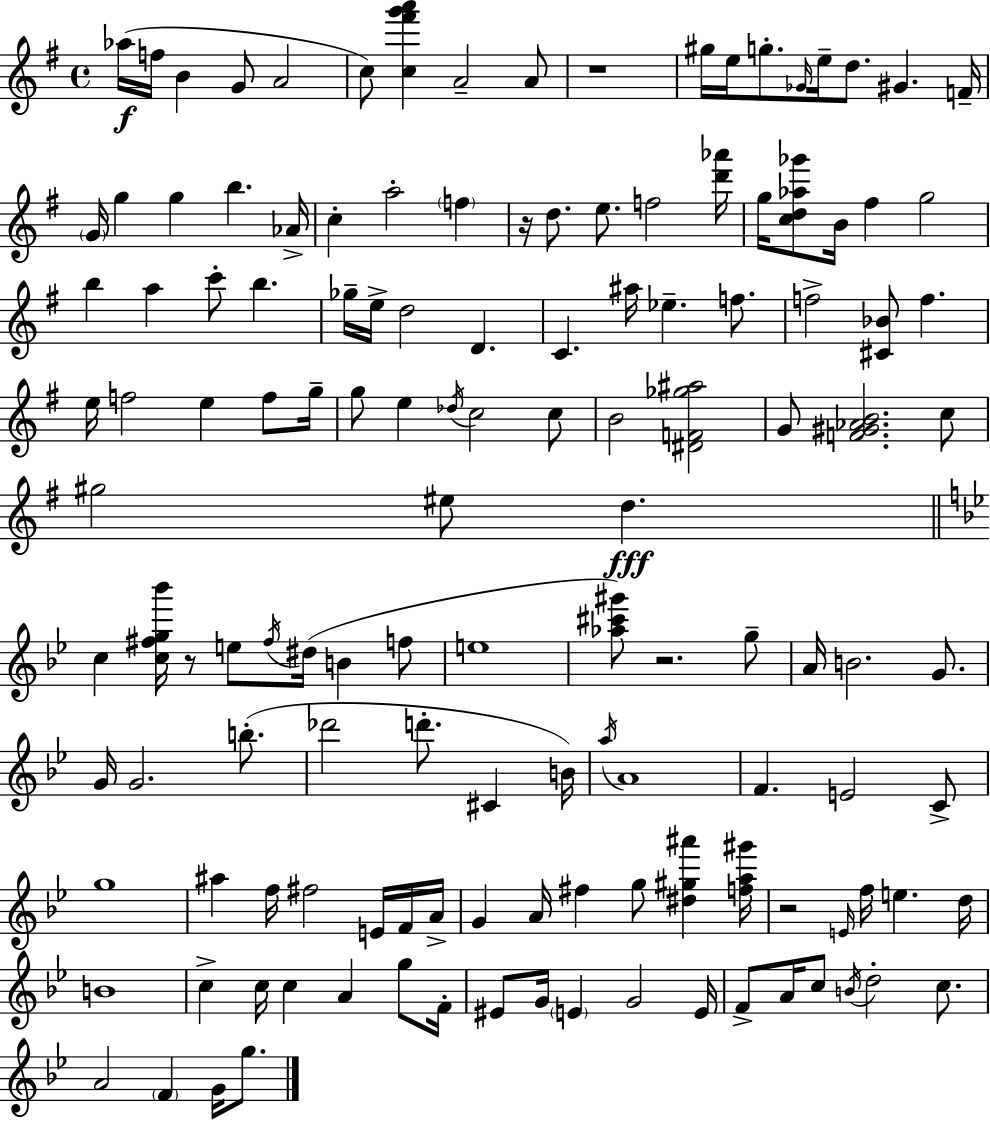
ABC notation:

X:1
T:
M:C
L:1/8
K:G
(!f!_a/2 =f/2 B2 G =A4 | c) [cf'g'a']2 !tenuto!A4 A | z8 | ^g/2 e/2 .=g3/2 {_G/2} !tenuto!e/2 d3/2 ^G3 !tenuto!=F/2 |
G/2 g2 g2 b3 !accent!_A/2 | .c2 .a4 =f2 | z/2 d3/2 e3/2 =f4 [d'_a']/2 | g/2 [cd_a_g'] B/2 f2 =g4 |
b2 a2 .c' b3 | !tenuto!_g/2 !accent!e/2 d4 D3 | C3 ^a/2 !tenuto!_e3 =f3/2 | !accent!=f4 [^C_B] =f3 |
e/2 =f4 e2 =f !tenuto!g/2 | g e2 {/_d/2} c4 c | B4 [^D=F_g^a]4 | G [=F^G_AB]6 c |
^g4 ^e !fff!d3 ||
K:Bb
c2 [c^fgb']/2 z =e {/^f/2} (^d/2 =B2 =f | =e8 | [_a^c'^g']) z6 !tenuto!=g | A/2 =B6 G3/2 |
G/2 G6 (.=b3/2 | _d'4 .=d'3/2 ^C2 =B/2) | {/a/2} A8 | F3 =E4 !accent!C |
g8 | ^a2 f/2 ^f4 =E/2 =F/2 !accent!=A/2 | G2 A/2 ^f2 g [^d^g^a']2 [=f=a^g']/2 | z4 {=E/2} f/2 =e3 d/2 |
=B8 | !accent!c2 c/2 c2 A2 g .F/2 | ^E G/2 =E2 G4 =E/2 | !accent!F A/2 c {/=B/2} .d4 c3/2 |
A4 F2 G/2 g3/2 |]